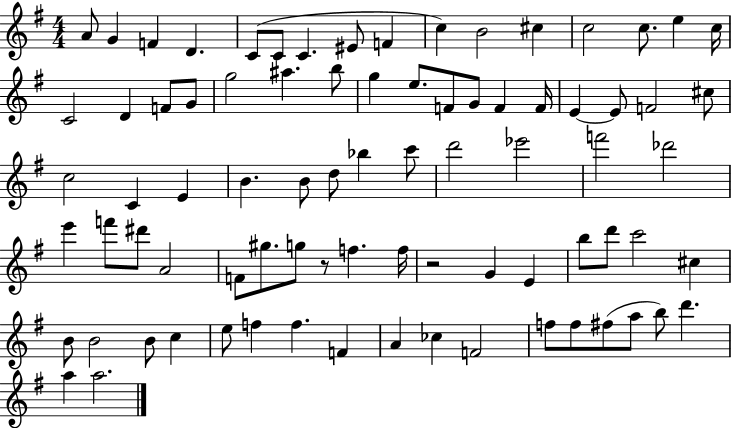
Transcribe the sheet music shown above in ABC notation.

X:1
T:
M:4/4
L:1/8
K:G
A G2 =F2 D3 | (C C C3 ^E =F2 | c2) B4 ^c2 | c4 c3/2 e2 c/2 |
C4 D2 =F G | g4 ^a3 b | g2 e3/2 =F G =F2 =F/2 | E2- E =F4 ^c |
c4 C2 E2 | B3 B d _b2 c' | d'4 _e'4 | =f'4 _d'4 |
e'2 =f' ^d' A4 | =F ^g3/2 =g z =f3 =f/2 | z4 G2 E2 | b d' c'4 ^c2 |
B B4 B c2 | e =f2 =f3 =F2 | A2 _c2 =F4 | =f =f (^f a b) d'3 |
a2 a6 |]